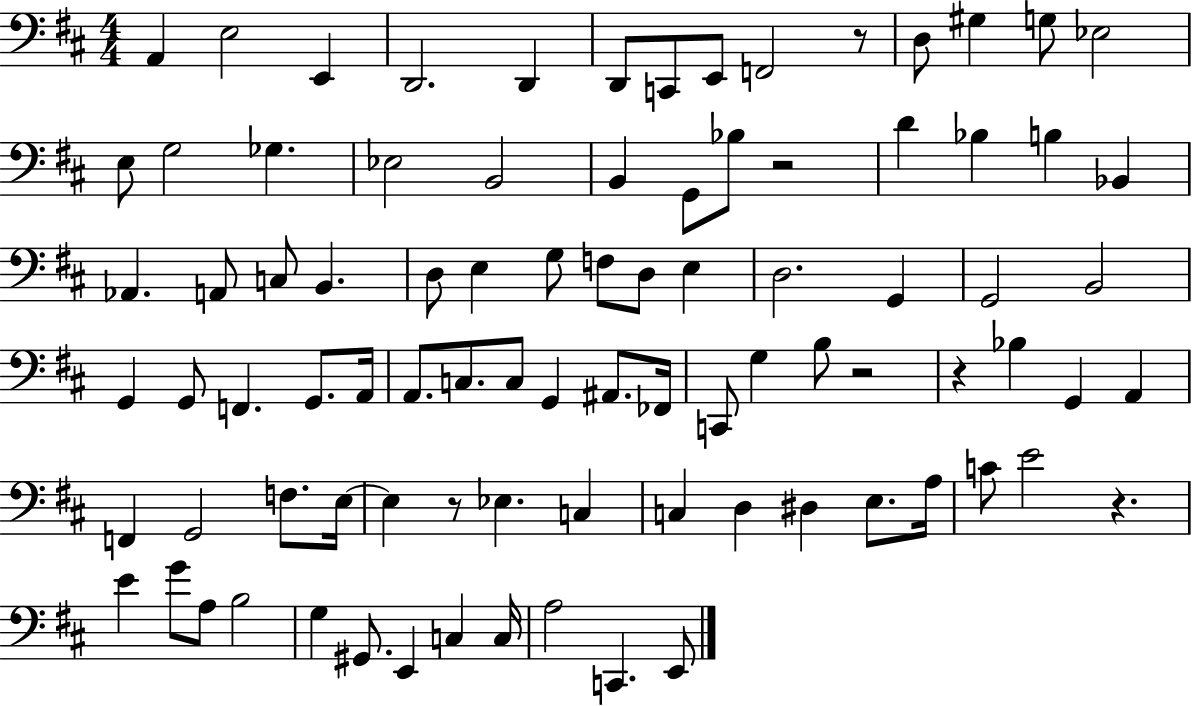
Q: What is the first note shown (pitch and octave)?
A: A2